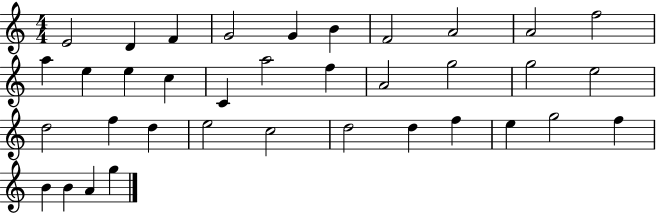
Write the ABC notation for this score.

X:1
T:
M:4/4
L:1/8
K:C
E4 D2 F2 | G4 G2 B2 | F4 A4 | A4 f4 |
a2 e2 e2 c2 | C2 a4 f2 | A4 g4 | g4 e4 |
d4 f2 d2 | e4 c4 | d4 d2 f2 | e2 g4 f2 |
B2 B2 A2 g2 |]